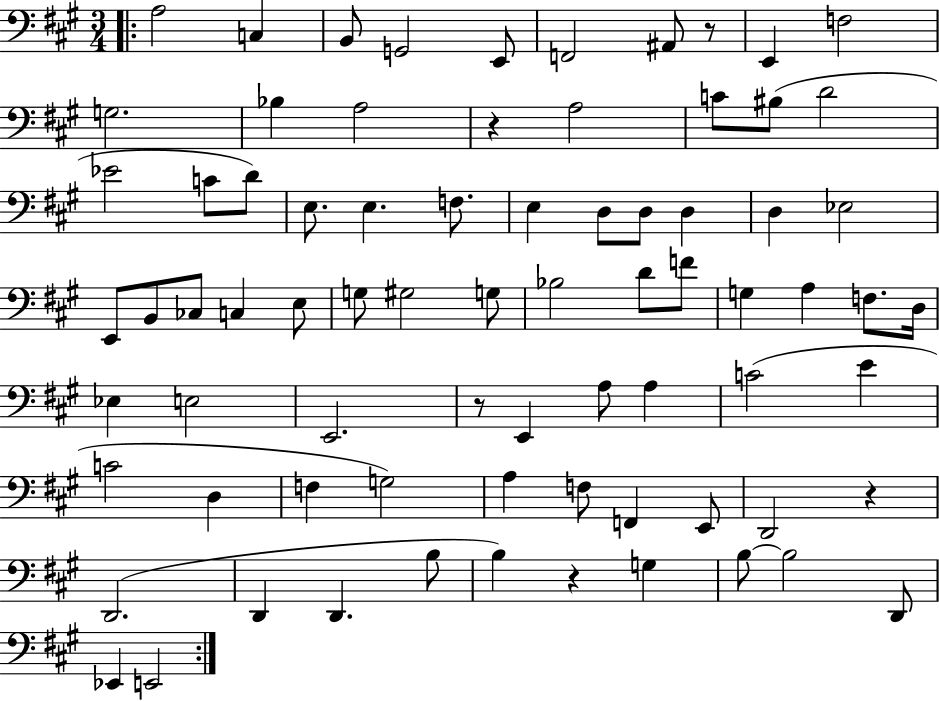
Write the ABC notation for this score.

X:1
T:
M:3/4
L:1/8
K:A clef=bass
|: A,4 =C,2 | B,, =G,,4 E,, | =F,,4 ^A,, z | E,,2 =F,4 |
=G,6 | _B,2 A,4 | z2 A,4 | =C (^B, D4 |
_E4 =C D) | E,3/2 E,3 =F,3/2 | E,2 D, D, D,2 | D,2 _E,4 |
E,, B,, _C, =C,2 E, | =G, ^G,4 =G, | _B,4 D =F | =G,2 A,2 =F,3/2 D,/2 |
_E,2 =E,4 | E,,6 | z E,,2 A, A,2 | (=C4 E2 |
=C4 D,2 | =F,2 =G,4) | A,2 =F, =F,,2 E,, | D,,4 z2 |
(D,,6 | D,,2 D,,3 B, | B,2) z2 =G,2 | B,- B,4 D,, |
_E,,2 =E,,4 :|